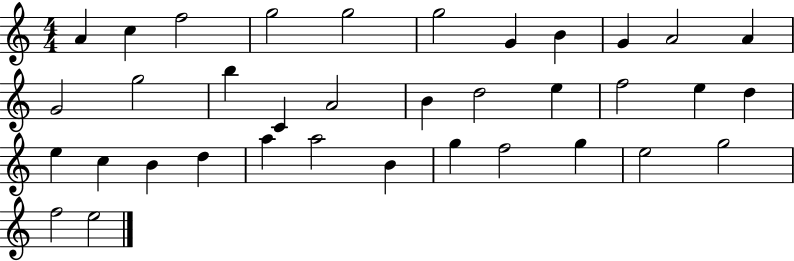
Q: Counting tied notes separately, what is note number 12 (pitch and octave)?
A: G4